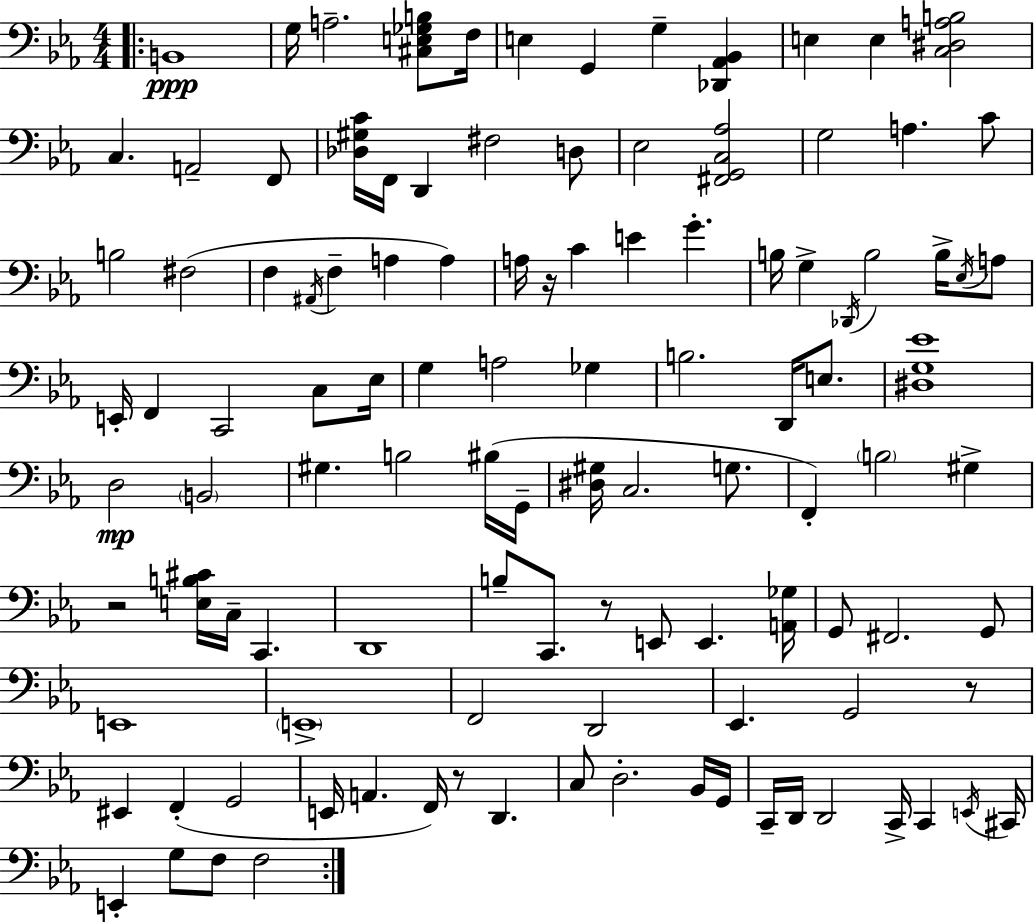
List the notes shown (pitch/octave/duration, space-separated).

B2/w G3/s A3/h. [C#3,E3,Gb3,B3]/e F3/s E3/q G2/q G3/q [Db2,Ab2,Bb2]/q E3/q E3/q [C3,D#3,A3,B3]/h C3/q. A2/h F2/e [Db3,G#3,C4]/s F2/s D2/q F#3/h D3/e Eb3/h [F#2,G2,C3,Ab3]/h G3/h A3/q. C4/e B3/h F#3/h F3/q {A#2/s} F3/q A3/q A3/q A3/s R/s C4/q E4/q G4/q. B3/s G3/q {Db2/s} B3/h B3/s {Eb3/s} A3/e E2/s F2/q C2/h C3/e Eb3/s G3/q A3/h Gb3/q B3/h. D2/s E3/e. [D#3,G3,Eb4]/w D3/h B2/h G#3/q. B3/h B#3/s G2/s [D#3,G#3]/s C3/h. G3/e. F2/q B3/h G#3/q R/h [E3,B3,C#4]/s C3/s C2/q. D2/w B3/e C2/e. R/e E2/e E2/q. [A2,Gb3]/s G2/e F#2/h. G2/e E2/w E2/w F2/h D2/h Eb2/q. G2/h R/e E#2/q F2/q G2/h E2/s A2/q. F2/s R/e D2/q. C3/e D3/h. Bb2/s G2/s C2/s D2/s D2/h C2/s C2/q {E2/s} C#2/s E2/q G3/e F3/e F3/h